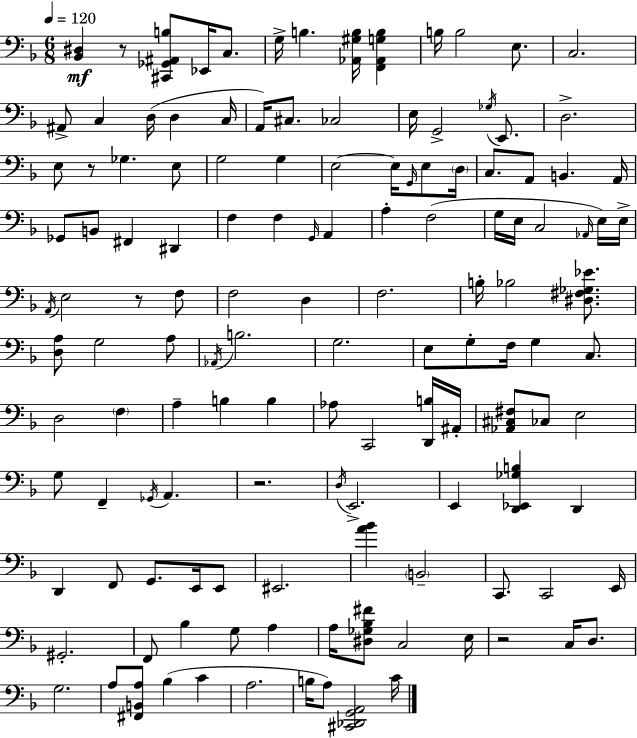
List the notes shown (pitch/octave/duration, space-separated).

[Bb2,D#3]/q R/e [C#2,Gb2,A#2,B3]/e Eb2/s C3/e. G3/s B3/q. [Ab2,G#3,B3]/s [F2,Ab2,G3,B3]/q B3/s B3/h E3/e. C3/h. A#2/e C3/q D3/s D3/q C3/s A2/s C#3/e. Cb3/h E3/s G2/h {Gb3/s} E2/e. D3/h. E3/e R/e Gb3/q. E3/e G3/h G3/q E3/h E3/s {G2/s} E3/e D3/s C3/e. A2/e B2/q. A2/s Gb2/e B2/e F#2/q D#2/q F3/q F3/q {G2/s} A2/q A3/q F3/h G3/s E3/s C3/h {Ab2/s} E3/s E3/s {A2/s} E3/h R/e F3/e F3/h D3/q F3/h. B3/s Bb3/h [D#3,F#3,Gb3,Eb4]/e. [D3,A3]/e G3/h A3/e {Ab2/s} B3/h. G3/h. E3/e G3/e F3/s G3/q C3/e. D3/h F3/q A3/q B3/q B3/q Ab3/e C2/h [D2,B3]/s A#2/s [Ab2,C#3,F#3]/e Cb3/e E3/h G3/e F2/q {Gb2/s} A2/q. R/h. {D3/s} E2/h. E2/q [D2,Eb2,Gb3,B3]/q D2/q D2/q F2/e G2/e. E2/s E2/e E#2/h. [A4,Bb4]/q B2/h C2/e. C2/h E2/s G#2/h. F2/e Bb3/q G3/e A3/q A3/s [D#3,Gb3,Bb3,F#4]/e C3/h E3/s R/h C3/s D3/e. G3/h. A3/e [F#2,B2,A3]/e Bb3/q C4/q A3/h. B3/s A3/e [C#2,Db2,G2,A2]/h C4/s